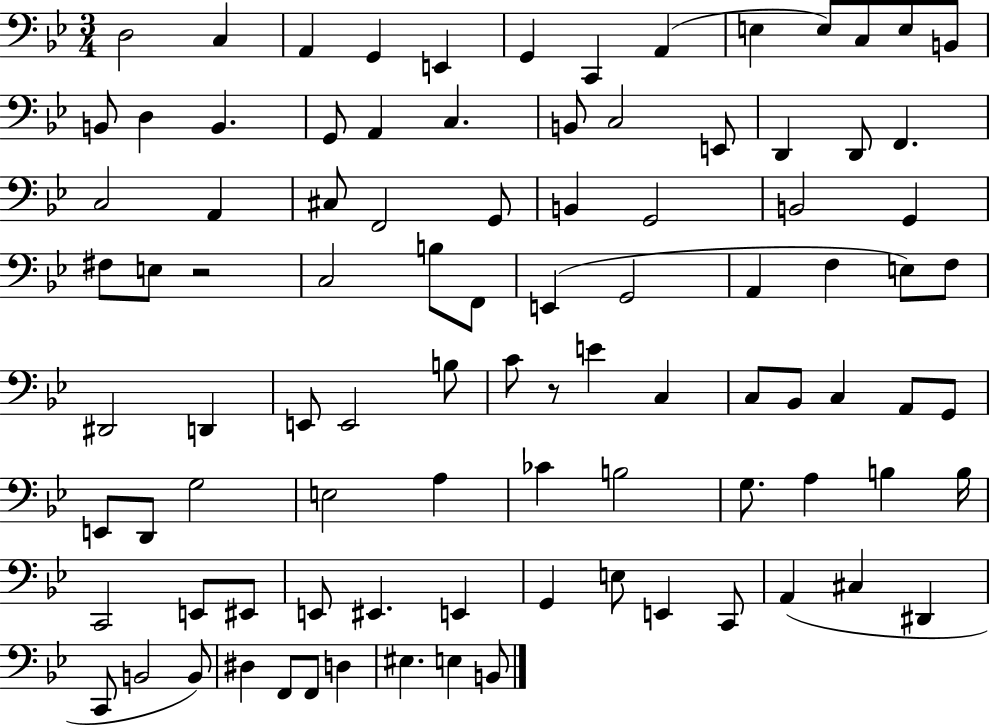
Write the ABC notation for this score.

X:1
T:
M:3/4
L:1/8
K:Bb clef=bass
D,4 C,2 | A,,2 G,,2 =E,,2 | G,,2 C,,2 (A,,2 | =E,2 =E,) C, =E, =B,, |
=B,, D,2 =B,,3 | G,, A,,2 C,3 | =B,, C,4 =E,, | D,,2 D,, F,,3 |
C,4 A,,2 | ^C, F,,4 G,, | =B,,2 G,,4 | =B,,4 G,,2 |
^F, =E, z4 | C,4 =B, F,, | (=E,,2 G,,4 | A,,2 F,2 =E,) F, |
^D,,4 =D,,2 | =E,, =E,,4 =B, | C z =E2 C,2 | C, B,, C,2 A,, G,, |
=E,, D,, G,4 | =E,4 A,2 | _C2 =B,4 | G,3/2 A,2 =B,2 =B,/2 |
C,,4 =E,, ^E,, | =E,, ^E,,3 =E,,2 | G,,2 =E, =E,,2 C,, | (A,,2 ^C,2 ^D,,2 |
C,, =B,,4 =B,,) | ^D,2 F,, F,, =D,2 | ^E,3 =E,2 =B,, |]